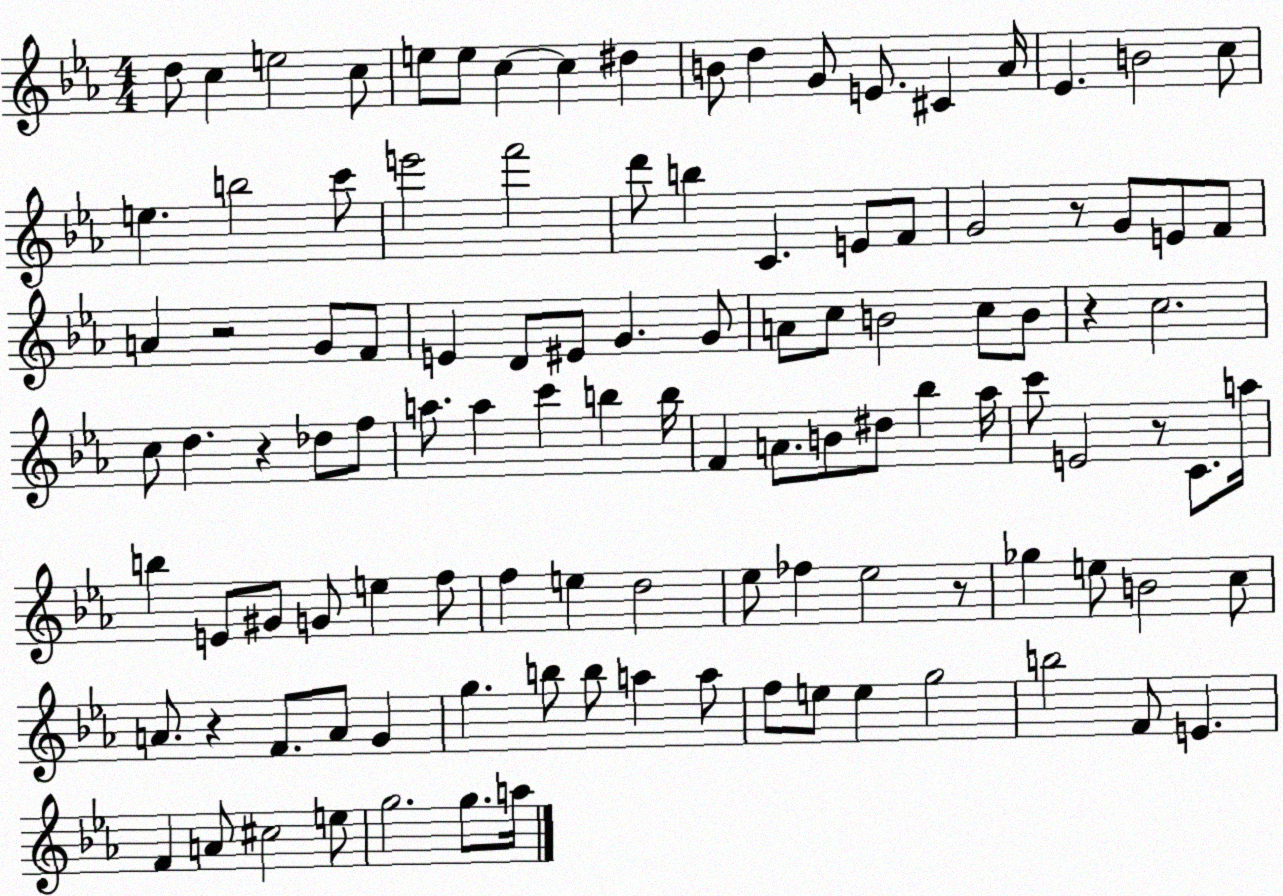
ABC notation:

X:1
T:
M:4/4
L:1/8
K:Eb
d c2 =e4 c | =e =e c2- c2 ^d2 | =B d2 G =E3/2 ^C2 A/2 | E3 =B4 c |
=e3 =b4 c' | =e'4 f'4 | d' =b2 C3 =E F | G4 z G =E F |
=A2 z4 G F | =E2 D ^E G3 G | =A c =B4 c =B | z2 c6 |
c d3 z2 _d f | =a3/2 =a2 c'2 =b2 =b/2 | F2 =A3/2 =B ^d _b2 _a/2 | c' =E4 z C3/2 =a/2 |
=b2 =E ^G =G =e2 f | f2 =e2 d4 | e _f2 e4 z | _g2 =e =B4 c |
=A3/2 z2 F3/2 =A G2 | g3 =b =b =a2 =a | f =e =e2 g4 | =b4 F =E3 |
F2 =A ^c4 =e | g6 g3/2 =a/2 |]